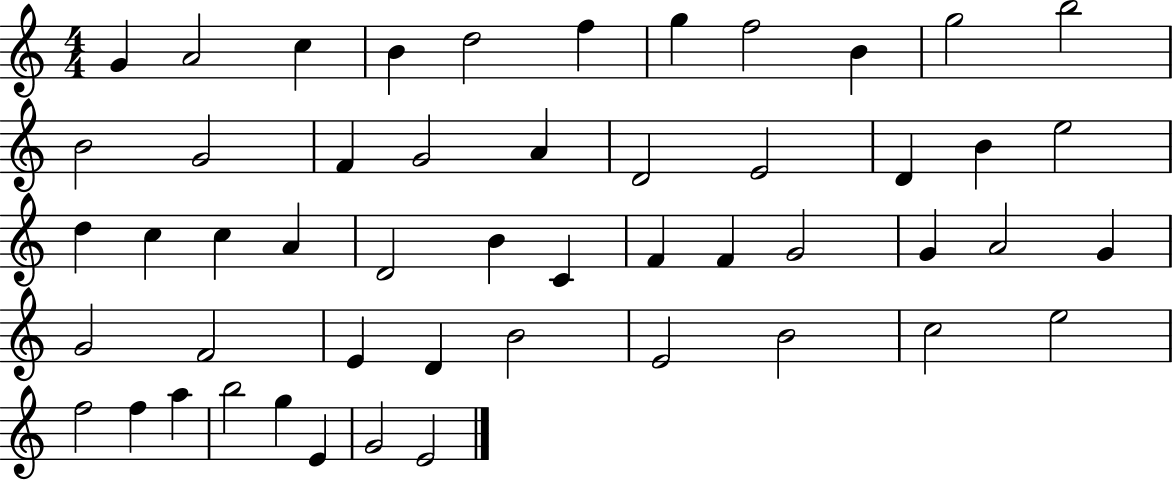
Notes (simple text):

G4/q A4/h C5/q B4/q D5/h F5/q G5/q F5/h B4/q G5/h B5/h B4/h G4/h F4/q G4/h A4/q D4/h E4/h D4/q B4/q E5/h D5/q C5/q C5/q A4/q D4/h B4/q C4/q F4/q F4/q G4/h G4/q A4/h G4/q G4/h F4/h E4/q D4/q B4/h E4/h B4/h C5/h E5/h F5/h F5/q A5/q B5/h G5/q E4/q G4/h E4/h